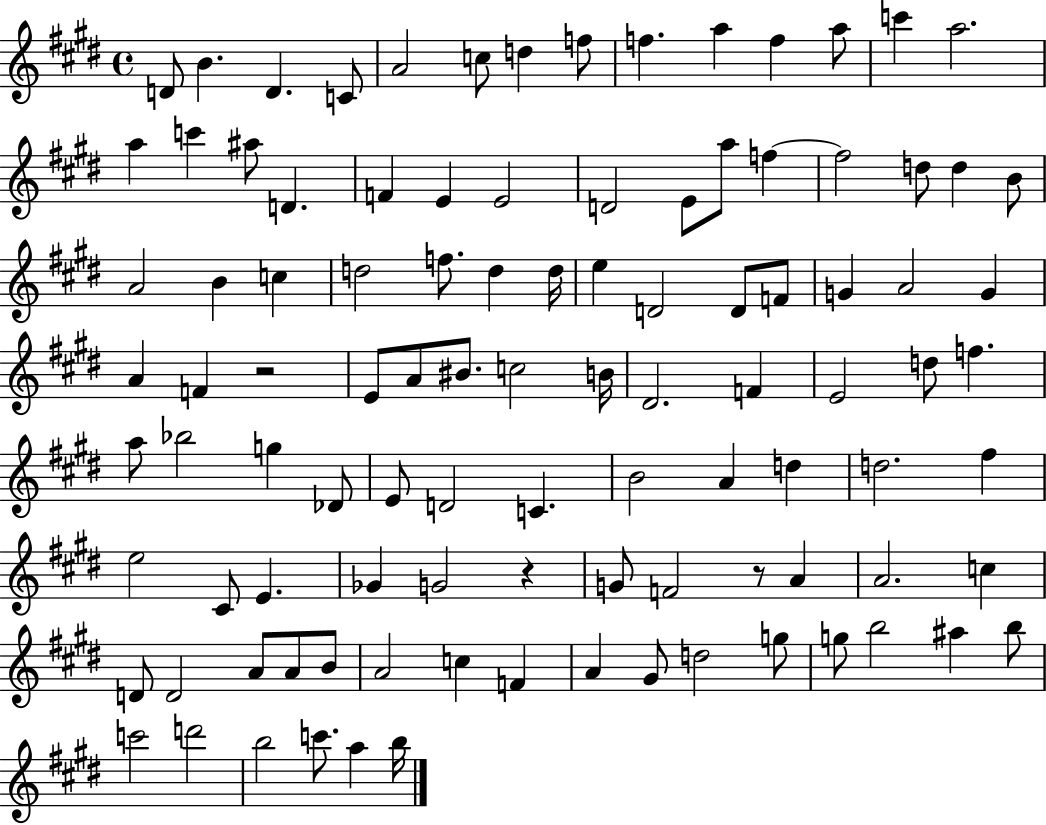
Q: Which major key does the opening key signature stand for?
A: E major